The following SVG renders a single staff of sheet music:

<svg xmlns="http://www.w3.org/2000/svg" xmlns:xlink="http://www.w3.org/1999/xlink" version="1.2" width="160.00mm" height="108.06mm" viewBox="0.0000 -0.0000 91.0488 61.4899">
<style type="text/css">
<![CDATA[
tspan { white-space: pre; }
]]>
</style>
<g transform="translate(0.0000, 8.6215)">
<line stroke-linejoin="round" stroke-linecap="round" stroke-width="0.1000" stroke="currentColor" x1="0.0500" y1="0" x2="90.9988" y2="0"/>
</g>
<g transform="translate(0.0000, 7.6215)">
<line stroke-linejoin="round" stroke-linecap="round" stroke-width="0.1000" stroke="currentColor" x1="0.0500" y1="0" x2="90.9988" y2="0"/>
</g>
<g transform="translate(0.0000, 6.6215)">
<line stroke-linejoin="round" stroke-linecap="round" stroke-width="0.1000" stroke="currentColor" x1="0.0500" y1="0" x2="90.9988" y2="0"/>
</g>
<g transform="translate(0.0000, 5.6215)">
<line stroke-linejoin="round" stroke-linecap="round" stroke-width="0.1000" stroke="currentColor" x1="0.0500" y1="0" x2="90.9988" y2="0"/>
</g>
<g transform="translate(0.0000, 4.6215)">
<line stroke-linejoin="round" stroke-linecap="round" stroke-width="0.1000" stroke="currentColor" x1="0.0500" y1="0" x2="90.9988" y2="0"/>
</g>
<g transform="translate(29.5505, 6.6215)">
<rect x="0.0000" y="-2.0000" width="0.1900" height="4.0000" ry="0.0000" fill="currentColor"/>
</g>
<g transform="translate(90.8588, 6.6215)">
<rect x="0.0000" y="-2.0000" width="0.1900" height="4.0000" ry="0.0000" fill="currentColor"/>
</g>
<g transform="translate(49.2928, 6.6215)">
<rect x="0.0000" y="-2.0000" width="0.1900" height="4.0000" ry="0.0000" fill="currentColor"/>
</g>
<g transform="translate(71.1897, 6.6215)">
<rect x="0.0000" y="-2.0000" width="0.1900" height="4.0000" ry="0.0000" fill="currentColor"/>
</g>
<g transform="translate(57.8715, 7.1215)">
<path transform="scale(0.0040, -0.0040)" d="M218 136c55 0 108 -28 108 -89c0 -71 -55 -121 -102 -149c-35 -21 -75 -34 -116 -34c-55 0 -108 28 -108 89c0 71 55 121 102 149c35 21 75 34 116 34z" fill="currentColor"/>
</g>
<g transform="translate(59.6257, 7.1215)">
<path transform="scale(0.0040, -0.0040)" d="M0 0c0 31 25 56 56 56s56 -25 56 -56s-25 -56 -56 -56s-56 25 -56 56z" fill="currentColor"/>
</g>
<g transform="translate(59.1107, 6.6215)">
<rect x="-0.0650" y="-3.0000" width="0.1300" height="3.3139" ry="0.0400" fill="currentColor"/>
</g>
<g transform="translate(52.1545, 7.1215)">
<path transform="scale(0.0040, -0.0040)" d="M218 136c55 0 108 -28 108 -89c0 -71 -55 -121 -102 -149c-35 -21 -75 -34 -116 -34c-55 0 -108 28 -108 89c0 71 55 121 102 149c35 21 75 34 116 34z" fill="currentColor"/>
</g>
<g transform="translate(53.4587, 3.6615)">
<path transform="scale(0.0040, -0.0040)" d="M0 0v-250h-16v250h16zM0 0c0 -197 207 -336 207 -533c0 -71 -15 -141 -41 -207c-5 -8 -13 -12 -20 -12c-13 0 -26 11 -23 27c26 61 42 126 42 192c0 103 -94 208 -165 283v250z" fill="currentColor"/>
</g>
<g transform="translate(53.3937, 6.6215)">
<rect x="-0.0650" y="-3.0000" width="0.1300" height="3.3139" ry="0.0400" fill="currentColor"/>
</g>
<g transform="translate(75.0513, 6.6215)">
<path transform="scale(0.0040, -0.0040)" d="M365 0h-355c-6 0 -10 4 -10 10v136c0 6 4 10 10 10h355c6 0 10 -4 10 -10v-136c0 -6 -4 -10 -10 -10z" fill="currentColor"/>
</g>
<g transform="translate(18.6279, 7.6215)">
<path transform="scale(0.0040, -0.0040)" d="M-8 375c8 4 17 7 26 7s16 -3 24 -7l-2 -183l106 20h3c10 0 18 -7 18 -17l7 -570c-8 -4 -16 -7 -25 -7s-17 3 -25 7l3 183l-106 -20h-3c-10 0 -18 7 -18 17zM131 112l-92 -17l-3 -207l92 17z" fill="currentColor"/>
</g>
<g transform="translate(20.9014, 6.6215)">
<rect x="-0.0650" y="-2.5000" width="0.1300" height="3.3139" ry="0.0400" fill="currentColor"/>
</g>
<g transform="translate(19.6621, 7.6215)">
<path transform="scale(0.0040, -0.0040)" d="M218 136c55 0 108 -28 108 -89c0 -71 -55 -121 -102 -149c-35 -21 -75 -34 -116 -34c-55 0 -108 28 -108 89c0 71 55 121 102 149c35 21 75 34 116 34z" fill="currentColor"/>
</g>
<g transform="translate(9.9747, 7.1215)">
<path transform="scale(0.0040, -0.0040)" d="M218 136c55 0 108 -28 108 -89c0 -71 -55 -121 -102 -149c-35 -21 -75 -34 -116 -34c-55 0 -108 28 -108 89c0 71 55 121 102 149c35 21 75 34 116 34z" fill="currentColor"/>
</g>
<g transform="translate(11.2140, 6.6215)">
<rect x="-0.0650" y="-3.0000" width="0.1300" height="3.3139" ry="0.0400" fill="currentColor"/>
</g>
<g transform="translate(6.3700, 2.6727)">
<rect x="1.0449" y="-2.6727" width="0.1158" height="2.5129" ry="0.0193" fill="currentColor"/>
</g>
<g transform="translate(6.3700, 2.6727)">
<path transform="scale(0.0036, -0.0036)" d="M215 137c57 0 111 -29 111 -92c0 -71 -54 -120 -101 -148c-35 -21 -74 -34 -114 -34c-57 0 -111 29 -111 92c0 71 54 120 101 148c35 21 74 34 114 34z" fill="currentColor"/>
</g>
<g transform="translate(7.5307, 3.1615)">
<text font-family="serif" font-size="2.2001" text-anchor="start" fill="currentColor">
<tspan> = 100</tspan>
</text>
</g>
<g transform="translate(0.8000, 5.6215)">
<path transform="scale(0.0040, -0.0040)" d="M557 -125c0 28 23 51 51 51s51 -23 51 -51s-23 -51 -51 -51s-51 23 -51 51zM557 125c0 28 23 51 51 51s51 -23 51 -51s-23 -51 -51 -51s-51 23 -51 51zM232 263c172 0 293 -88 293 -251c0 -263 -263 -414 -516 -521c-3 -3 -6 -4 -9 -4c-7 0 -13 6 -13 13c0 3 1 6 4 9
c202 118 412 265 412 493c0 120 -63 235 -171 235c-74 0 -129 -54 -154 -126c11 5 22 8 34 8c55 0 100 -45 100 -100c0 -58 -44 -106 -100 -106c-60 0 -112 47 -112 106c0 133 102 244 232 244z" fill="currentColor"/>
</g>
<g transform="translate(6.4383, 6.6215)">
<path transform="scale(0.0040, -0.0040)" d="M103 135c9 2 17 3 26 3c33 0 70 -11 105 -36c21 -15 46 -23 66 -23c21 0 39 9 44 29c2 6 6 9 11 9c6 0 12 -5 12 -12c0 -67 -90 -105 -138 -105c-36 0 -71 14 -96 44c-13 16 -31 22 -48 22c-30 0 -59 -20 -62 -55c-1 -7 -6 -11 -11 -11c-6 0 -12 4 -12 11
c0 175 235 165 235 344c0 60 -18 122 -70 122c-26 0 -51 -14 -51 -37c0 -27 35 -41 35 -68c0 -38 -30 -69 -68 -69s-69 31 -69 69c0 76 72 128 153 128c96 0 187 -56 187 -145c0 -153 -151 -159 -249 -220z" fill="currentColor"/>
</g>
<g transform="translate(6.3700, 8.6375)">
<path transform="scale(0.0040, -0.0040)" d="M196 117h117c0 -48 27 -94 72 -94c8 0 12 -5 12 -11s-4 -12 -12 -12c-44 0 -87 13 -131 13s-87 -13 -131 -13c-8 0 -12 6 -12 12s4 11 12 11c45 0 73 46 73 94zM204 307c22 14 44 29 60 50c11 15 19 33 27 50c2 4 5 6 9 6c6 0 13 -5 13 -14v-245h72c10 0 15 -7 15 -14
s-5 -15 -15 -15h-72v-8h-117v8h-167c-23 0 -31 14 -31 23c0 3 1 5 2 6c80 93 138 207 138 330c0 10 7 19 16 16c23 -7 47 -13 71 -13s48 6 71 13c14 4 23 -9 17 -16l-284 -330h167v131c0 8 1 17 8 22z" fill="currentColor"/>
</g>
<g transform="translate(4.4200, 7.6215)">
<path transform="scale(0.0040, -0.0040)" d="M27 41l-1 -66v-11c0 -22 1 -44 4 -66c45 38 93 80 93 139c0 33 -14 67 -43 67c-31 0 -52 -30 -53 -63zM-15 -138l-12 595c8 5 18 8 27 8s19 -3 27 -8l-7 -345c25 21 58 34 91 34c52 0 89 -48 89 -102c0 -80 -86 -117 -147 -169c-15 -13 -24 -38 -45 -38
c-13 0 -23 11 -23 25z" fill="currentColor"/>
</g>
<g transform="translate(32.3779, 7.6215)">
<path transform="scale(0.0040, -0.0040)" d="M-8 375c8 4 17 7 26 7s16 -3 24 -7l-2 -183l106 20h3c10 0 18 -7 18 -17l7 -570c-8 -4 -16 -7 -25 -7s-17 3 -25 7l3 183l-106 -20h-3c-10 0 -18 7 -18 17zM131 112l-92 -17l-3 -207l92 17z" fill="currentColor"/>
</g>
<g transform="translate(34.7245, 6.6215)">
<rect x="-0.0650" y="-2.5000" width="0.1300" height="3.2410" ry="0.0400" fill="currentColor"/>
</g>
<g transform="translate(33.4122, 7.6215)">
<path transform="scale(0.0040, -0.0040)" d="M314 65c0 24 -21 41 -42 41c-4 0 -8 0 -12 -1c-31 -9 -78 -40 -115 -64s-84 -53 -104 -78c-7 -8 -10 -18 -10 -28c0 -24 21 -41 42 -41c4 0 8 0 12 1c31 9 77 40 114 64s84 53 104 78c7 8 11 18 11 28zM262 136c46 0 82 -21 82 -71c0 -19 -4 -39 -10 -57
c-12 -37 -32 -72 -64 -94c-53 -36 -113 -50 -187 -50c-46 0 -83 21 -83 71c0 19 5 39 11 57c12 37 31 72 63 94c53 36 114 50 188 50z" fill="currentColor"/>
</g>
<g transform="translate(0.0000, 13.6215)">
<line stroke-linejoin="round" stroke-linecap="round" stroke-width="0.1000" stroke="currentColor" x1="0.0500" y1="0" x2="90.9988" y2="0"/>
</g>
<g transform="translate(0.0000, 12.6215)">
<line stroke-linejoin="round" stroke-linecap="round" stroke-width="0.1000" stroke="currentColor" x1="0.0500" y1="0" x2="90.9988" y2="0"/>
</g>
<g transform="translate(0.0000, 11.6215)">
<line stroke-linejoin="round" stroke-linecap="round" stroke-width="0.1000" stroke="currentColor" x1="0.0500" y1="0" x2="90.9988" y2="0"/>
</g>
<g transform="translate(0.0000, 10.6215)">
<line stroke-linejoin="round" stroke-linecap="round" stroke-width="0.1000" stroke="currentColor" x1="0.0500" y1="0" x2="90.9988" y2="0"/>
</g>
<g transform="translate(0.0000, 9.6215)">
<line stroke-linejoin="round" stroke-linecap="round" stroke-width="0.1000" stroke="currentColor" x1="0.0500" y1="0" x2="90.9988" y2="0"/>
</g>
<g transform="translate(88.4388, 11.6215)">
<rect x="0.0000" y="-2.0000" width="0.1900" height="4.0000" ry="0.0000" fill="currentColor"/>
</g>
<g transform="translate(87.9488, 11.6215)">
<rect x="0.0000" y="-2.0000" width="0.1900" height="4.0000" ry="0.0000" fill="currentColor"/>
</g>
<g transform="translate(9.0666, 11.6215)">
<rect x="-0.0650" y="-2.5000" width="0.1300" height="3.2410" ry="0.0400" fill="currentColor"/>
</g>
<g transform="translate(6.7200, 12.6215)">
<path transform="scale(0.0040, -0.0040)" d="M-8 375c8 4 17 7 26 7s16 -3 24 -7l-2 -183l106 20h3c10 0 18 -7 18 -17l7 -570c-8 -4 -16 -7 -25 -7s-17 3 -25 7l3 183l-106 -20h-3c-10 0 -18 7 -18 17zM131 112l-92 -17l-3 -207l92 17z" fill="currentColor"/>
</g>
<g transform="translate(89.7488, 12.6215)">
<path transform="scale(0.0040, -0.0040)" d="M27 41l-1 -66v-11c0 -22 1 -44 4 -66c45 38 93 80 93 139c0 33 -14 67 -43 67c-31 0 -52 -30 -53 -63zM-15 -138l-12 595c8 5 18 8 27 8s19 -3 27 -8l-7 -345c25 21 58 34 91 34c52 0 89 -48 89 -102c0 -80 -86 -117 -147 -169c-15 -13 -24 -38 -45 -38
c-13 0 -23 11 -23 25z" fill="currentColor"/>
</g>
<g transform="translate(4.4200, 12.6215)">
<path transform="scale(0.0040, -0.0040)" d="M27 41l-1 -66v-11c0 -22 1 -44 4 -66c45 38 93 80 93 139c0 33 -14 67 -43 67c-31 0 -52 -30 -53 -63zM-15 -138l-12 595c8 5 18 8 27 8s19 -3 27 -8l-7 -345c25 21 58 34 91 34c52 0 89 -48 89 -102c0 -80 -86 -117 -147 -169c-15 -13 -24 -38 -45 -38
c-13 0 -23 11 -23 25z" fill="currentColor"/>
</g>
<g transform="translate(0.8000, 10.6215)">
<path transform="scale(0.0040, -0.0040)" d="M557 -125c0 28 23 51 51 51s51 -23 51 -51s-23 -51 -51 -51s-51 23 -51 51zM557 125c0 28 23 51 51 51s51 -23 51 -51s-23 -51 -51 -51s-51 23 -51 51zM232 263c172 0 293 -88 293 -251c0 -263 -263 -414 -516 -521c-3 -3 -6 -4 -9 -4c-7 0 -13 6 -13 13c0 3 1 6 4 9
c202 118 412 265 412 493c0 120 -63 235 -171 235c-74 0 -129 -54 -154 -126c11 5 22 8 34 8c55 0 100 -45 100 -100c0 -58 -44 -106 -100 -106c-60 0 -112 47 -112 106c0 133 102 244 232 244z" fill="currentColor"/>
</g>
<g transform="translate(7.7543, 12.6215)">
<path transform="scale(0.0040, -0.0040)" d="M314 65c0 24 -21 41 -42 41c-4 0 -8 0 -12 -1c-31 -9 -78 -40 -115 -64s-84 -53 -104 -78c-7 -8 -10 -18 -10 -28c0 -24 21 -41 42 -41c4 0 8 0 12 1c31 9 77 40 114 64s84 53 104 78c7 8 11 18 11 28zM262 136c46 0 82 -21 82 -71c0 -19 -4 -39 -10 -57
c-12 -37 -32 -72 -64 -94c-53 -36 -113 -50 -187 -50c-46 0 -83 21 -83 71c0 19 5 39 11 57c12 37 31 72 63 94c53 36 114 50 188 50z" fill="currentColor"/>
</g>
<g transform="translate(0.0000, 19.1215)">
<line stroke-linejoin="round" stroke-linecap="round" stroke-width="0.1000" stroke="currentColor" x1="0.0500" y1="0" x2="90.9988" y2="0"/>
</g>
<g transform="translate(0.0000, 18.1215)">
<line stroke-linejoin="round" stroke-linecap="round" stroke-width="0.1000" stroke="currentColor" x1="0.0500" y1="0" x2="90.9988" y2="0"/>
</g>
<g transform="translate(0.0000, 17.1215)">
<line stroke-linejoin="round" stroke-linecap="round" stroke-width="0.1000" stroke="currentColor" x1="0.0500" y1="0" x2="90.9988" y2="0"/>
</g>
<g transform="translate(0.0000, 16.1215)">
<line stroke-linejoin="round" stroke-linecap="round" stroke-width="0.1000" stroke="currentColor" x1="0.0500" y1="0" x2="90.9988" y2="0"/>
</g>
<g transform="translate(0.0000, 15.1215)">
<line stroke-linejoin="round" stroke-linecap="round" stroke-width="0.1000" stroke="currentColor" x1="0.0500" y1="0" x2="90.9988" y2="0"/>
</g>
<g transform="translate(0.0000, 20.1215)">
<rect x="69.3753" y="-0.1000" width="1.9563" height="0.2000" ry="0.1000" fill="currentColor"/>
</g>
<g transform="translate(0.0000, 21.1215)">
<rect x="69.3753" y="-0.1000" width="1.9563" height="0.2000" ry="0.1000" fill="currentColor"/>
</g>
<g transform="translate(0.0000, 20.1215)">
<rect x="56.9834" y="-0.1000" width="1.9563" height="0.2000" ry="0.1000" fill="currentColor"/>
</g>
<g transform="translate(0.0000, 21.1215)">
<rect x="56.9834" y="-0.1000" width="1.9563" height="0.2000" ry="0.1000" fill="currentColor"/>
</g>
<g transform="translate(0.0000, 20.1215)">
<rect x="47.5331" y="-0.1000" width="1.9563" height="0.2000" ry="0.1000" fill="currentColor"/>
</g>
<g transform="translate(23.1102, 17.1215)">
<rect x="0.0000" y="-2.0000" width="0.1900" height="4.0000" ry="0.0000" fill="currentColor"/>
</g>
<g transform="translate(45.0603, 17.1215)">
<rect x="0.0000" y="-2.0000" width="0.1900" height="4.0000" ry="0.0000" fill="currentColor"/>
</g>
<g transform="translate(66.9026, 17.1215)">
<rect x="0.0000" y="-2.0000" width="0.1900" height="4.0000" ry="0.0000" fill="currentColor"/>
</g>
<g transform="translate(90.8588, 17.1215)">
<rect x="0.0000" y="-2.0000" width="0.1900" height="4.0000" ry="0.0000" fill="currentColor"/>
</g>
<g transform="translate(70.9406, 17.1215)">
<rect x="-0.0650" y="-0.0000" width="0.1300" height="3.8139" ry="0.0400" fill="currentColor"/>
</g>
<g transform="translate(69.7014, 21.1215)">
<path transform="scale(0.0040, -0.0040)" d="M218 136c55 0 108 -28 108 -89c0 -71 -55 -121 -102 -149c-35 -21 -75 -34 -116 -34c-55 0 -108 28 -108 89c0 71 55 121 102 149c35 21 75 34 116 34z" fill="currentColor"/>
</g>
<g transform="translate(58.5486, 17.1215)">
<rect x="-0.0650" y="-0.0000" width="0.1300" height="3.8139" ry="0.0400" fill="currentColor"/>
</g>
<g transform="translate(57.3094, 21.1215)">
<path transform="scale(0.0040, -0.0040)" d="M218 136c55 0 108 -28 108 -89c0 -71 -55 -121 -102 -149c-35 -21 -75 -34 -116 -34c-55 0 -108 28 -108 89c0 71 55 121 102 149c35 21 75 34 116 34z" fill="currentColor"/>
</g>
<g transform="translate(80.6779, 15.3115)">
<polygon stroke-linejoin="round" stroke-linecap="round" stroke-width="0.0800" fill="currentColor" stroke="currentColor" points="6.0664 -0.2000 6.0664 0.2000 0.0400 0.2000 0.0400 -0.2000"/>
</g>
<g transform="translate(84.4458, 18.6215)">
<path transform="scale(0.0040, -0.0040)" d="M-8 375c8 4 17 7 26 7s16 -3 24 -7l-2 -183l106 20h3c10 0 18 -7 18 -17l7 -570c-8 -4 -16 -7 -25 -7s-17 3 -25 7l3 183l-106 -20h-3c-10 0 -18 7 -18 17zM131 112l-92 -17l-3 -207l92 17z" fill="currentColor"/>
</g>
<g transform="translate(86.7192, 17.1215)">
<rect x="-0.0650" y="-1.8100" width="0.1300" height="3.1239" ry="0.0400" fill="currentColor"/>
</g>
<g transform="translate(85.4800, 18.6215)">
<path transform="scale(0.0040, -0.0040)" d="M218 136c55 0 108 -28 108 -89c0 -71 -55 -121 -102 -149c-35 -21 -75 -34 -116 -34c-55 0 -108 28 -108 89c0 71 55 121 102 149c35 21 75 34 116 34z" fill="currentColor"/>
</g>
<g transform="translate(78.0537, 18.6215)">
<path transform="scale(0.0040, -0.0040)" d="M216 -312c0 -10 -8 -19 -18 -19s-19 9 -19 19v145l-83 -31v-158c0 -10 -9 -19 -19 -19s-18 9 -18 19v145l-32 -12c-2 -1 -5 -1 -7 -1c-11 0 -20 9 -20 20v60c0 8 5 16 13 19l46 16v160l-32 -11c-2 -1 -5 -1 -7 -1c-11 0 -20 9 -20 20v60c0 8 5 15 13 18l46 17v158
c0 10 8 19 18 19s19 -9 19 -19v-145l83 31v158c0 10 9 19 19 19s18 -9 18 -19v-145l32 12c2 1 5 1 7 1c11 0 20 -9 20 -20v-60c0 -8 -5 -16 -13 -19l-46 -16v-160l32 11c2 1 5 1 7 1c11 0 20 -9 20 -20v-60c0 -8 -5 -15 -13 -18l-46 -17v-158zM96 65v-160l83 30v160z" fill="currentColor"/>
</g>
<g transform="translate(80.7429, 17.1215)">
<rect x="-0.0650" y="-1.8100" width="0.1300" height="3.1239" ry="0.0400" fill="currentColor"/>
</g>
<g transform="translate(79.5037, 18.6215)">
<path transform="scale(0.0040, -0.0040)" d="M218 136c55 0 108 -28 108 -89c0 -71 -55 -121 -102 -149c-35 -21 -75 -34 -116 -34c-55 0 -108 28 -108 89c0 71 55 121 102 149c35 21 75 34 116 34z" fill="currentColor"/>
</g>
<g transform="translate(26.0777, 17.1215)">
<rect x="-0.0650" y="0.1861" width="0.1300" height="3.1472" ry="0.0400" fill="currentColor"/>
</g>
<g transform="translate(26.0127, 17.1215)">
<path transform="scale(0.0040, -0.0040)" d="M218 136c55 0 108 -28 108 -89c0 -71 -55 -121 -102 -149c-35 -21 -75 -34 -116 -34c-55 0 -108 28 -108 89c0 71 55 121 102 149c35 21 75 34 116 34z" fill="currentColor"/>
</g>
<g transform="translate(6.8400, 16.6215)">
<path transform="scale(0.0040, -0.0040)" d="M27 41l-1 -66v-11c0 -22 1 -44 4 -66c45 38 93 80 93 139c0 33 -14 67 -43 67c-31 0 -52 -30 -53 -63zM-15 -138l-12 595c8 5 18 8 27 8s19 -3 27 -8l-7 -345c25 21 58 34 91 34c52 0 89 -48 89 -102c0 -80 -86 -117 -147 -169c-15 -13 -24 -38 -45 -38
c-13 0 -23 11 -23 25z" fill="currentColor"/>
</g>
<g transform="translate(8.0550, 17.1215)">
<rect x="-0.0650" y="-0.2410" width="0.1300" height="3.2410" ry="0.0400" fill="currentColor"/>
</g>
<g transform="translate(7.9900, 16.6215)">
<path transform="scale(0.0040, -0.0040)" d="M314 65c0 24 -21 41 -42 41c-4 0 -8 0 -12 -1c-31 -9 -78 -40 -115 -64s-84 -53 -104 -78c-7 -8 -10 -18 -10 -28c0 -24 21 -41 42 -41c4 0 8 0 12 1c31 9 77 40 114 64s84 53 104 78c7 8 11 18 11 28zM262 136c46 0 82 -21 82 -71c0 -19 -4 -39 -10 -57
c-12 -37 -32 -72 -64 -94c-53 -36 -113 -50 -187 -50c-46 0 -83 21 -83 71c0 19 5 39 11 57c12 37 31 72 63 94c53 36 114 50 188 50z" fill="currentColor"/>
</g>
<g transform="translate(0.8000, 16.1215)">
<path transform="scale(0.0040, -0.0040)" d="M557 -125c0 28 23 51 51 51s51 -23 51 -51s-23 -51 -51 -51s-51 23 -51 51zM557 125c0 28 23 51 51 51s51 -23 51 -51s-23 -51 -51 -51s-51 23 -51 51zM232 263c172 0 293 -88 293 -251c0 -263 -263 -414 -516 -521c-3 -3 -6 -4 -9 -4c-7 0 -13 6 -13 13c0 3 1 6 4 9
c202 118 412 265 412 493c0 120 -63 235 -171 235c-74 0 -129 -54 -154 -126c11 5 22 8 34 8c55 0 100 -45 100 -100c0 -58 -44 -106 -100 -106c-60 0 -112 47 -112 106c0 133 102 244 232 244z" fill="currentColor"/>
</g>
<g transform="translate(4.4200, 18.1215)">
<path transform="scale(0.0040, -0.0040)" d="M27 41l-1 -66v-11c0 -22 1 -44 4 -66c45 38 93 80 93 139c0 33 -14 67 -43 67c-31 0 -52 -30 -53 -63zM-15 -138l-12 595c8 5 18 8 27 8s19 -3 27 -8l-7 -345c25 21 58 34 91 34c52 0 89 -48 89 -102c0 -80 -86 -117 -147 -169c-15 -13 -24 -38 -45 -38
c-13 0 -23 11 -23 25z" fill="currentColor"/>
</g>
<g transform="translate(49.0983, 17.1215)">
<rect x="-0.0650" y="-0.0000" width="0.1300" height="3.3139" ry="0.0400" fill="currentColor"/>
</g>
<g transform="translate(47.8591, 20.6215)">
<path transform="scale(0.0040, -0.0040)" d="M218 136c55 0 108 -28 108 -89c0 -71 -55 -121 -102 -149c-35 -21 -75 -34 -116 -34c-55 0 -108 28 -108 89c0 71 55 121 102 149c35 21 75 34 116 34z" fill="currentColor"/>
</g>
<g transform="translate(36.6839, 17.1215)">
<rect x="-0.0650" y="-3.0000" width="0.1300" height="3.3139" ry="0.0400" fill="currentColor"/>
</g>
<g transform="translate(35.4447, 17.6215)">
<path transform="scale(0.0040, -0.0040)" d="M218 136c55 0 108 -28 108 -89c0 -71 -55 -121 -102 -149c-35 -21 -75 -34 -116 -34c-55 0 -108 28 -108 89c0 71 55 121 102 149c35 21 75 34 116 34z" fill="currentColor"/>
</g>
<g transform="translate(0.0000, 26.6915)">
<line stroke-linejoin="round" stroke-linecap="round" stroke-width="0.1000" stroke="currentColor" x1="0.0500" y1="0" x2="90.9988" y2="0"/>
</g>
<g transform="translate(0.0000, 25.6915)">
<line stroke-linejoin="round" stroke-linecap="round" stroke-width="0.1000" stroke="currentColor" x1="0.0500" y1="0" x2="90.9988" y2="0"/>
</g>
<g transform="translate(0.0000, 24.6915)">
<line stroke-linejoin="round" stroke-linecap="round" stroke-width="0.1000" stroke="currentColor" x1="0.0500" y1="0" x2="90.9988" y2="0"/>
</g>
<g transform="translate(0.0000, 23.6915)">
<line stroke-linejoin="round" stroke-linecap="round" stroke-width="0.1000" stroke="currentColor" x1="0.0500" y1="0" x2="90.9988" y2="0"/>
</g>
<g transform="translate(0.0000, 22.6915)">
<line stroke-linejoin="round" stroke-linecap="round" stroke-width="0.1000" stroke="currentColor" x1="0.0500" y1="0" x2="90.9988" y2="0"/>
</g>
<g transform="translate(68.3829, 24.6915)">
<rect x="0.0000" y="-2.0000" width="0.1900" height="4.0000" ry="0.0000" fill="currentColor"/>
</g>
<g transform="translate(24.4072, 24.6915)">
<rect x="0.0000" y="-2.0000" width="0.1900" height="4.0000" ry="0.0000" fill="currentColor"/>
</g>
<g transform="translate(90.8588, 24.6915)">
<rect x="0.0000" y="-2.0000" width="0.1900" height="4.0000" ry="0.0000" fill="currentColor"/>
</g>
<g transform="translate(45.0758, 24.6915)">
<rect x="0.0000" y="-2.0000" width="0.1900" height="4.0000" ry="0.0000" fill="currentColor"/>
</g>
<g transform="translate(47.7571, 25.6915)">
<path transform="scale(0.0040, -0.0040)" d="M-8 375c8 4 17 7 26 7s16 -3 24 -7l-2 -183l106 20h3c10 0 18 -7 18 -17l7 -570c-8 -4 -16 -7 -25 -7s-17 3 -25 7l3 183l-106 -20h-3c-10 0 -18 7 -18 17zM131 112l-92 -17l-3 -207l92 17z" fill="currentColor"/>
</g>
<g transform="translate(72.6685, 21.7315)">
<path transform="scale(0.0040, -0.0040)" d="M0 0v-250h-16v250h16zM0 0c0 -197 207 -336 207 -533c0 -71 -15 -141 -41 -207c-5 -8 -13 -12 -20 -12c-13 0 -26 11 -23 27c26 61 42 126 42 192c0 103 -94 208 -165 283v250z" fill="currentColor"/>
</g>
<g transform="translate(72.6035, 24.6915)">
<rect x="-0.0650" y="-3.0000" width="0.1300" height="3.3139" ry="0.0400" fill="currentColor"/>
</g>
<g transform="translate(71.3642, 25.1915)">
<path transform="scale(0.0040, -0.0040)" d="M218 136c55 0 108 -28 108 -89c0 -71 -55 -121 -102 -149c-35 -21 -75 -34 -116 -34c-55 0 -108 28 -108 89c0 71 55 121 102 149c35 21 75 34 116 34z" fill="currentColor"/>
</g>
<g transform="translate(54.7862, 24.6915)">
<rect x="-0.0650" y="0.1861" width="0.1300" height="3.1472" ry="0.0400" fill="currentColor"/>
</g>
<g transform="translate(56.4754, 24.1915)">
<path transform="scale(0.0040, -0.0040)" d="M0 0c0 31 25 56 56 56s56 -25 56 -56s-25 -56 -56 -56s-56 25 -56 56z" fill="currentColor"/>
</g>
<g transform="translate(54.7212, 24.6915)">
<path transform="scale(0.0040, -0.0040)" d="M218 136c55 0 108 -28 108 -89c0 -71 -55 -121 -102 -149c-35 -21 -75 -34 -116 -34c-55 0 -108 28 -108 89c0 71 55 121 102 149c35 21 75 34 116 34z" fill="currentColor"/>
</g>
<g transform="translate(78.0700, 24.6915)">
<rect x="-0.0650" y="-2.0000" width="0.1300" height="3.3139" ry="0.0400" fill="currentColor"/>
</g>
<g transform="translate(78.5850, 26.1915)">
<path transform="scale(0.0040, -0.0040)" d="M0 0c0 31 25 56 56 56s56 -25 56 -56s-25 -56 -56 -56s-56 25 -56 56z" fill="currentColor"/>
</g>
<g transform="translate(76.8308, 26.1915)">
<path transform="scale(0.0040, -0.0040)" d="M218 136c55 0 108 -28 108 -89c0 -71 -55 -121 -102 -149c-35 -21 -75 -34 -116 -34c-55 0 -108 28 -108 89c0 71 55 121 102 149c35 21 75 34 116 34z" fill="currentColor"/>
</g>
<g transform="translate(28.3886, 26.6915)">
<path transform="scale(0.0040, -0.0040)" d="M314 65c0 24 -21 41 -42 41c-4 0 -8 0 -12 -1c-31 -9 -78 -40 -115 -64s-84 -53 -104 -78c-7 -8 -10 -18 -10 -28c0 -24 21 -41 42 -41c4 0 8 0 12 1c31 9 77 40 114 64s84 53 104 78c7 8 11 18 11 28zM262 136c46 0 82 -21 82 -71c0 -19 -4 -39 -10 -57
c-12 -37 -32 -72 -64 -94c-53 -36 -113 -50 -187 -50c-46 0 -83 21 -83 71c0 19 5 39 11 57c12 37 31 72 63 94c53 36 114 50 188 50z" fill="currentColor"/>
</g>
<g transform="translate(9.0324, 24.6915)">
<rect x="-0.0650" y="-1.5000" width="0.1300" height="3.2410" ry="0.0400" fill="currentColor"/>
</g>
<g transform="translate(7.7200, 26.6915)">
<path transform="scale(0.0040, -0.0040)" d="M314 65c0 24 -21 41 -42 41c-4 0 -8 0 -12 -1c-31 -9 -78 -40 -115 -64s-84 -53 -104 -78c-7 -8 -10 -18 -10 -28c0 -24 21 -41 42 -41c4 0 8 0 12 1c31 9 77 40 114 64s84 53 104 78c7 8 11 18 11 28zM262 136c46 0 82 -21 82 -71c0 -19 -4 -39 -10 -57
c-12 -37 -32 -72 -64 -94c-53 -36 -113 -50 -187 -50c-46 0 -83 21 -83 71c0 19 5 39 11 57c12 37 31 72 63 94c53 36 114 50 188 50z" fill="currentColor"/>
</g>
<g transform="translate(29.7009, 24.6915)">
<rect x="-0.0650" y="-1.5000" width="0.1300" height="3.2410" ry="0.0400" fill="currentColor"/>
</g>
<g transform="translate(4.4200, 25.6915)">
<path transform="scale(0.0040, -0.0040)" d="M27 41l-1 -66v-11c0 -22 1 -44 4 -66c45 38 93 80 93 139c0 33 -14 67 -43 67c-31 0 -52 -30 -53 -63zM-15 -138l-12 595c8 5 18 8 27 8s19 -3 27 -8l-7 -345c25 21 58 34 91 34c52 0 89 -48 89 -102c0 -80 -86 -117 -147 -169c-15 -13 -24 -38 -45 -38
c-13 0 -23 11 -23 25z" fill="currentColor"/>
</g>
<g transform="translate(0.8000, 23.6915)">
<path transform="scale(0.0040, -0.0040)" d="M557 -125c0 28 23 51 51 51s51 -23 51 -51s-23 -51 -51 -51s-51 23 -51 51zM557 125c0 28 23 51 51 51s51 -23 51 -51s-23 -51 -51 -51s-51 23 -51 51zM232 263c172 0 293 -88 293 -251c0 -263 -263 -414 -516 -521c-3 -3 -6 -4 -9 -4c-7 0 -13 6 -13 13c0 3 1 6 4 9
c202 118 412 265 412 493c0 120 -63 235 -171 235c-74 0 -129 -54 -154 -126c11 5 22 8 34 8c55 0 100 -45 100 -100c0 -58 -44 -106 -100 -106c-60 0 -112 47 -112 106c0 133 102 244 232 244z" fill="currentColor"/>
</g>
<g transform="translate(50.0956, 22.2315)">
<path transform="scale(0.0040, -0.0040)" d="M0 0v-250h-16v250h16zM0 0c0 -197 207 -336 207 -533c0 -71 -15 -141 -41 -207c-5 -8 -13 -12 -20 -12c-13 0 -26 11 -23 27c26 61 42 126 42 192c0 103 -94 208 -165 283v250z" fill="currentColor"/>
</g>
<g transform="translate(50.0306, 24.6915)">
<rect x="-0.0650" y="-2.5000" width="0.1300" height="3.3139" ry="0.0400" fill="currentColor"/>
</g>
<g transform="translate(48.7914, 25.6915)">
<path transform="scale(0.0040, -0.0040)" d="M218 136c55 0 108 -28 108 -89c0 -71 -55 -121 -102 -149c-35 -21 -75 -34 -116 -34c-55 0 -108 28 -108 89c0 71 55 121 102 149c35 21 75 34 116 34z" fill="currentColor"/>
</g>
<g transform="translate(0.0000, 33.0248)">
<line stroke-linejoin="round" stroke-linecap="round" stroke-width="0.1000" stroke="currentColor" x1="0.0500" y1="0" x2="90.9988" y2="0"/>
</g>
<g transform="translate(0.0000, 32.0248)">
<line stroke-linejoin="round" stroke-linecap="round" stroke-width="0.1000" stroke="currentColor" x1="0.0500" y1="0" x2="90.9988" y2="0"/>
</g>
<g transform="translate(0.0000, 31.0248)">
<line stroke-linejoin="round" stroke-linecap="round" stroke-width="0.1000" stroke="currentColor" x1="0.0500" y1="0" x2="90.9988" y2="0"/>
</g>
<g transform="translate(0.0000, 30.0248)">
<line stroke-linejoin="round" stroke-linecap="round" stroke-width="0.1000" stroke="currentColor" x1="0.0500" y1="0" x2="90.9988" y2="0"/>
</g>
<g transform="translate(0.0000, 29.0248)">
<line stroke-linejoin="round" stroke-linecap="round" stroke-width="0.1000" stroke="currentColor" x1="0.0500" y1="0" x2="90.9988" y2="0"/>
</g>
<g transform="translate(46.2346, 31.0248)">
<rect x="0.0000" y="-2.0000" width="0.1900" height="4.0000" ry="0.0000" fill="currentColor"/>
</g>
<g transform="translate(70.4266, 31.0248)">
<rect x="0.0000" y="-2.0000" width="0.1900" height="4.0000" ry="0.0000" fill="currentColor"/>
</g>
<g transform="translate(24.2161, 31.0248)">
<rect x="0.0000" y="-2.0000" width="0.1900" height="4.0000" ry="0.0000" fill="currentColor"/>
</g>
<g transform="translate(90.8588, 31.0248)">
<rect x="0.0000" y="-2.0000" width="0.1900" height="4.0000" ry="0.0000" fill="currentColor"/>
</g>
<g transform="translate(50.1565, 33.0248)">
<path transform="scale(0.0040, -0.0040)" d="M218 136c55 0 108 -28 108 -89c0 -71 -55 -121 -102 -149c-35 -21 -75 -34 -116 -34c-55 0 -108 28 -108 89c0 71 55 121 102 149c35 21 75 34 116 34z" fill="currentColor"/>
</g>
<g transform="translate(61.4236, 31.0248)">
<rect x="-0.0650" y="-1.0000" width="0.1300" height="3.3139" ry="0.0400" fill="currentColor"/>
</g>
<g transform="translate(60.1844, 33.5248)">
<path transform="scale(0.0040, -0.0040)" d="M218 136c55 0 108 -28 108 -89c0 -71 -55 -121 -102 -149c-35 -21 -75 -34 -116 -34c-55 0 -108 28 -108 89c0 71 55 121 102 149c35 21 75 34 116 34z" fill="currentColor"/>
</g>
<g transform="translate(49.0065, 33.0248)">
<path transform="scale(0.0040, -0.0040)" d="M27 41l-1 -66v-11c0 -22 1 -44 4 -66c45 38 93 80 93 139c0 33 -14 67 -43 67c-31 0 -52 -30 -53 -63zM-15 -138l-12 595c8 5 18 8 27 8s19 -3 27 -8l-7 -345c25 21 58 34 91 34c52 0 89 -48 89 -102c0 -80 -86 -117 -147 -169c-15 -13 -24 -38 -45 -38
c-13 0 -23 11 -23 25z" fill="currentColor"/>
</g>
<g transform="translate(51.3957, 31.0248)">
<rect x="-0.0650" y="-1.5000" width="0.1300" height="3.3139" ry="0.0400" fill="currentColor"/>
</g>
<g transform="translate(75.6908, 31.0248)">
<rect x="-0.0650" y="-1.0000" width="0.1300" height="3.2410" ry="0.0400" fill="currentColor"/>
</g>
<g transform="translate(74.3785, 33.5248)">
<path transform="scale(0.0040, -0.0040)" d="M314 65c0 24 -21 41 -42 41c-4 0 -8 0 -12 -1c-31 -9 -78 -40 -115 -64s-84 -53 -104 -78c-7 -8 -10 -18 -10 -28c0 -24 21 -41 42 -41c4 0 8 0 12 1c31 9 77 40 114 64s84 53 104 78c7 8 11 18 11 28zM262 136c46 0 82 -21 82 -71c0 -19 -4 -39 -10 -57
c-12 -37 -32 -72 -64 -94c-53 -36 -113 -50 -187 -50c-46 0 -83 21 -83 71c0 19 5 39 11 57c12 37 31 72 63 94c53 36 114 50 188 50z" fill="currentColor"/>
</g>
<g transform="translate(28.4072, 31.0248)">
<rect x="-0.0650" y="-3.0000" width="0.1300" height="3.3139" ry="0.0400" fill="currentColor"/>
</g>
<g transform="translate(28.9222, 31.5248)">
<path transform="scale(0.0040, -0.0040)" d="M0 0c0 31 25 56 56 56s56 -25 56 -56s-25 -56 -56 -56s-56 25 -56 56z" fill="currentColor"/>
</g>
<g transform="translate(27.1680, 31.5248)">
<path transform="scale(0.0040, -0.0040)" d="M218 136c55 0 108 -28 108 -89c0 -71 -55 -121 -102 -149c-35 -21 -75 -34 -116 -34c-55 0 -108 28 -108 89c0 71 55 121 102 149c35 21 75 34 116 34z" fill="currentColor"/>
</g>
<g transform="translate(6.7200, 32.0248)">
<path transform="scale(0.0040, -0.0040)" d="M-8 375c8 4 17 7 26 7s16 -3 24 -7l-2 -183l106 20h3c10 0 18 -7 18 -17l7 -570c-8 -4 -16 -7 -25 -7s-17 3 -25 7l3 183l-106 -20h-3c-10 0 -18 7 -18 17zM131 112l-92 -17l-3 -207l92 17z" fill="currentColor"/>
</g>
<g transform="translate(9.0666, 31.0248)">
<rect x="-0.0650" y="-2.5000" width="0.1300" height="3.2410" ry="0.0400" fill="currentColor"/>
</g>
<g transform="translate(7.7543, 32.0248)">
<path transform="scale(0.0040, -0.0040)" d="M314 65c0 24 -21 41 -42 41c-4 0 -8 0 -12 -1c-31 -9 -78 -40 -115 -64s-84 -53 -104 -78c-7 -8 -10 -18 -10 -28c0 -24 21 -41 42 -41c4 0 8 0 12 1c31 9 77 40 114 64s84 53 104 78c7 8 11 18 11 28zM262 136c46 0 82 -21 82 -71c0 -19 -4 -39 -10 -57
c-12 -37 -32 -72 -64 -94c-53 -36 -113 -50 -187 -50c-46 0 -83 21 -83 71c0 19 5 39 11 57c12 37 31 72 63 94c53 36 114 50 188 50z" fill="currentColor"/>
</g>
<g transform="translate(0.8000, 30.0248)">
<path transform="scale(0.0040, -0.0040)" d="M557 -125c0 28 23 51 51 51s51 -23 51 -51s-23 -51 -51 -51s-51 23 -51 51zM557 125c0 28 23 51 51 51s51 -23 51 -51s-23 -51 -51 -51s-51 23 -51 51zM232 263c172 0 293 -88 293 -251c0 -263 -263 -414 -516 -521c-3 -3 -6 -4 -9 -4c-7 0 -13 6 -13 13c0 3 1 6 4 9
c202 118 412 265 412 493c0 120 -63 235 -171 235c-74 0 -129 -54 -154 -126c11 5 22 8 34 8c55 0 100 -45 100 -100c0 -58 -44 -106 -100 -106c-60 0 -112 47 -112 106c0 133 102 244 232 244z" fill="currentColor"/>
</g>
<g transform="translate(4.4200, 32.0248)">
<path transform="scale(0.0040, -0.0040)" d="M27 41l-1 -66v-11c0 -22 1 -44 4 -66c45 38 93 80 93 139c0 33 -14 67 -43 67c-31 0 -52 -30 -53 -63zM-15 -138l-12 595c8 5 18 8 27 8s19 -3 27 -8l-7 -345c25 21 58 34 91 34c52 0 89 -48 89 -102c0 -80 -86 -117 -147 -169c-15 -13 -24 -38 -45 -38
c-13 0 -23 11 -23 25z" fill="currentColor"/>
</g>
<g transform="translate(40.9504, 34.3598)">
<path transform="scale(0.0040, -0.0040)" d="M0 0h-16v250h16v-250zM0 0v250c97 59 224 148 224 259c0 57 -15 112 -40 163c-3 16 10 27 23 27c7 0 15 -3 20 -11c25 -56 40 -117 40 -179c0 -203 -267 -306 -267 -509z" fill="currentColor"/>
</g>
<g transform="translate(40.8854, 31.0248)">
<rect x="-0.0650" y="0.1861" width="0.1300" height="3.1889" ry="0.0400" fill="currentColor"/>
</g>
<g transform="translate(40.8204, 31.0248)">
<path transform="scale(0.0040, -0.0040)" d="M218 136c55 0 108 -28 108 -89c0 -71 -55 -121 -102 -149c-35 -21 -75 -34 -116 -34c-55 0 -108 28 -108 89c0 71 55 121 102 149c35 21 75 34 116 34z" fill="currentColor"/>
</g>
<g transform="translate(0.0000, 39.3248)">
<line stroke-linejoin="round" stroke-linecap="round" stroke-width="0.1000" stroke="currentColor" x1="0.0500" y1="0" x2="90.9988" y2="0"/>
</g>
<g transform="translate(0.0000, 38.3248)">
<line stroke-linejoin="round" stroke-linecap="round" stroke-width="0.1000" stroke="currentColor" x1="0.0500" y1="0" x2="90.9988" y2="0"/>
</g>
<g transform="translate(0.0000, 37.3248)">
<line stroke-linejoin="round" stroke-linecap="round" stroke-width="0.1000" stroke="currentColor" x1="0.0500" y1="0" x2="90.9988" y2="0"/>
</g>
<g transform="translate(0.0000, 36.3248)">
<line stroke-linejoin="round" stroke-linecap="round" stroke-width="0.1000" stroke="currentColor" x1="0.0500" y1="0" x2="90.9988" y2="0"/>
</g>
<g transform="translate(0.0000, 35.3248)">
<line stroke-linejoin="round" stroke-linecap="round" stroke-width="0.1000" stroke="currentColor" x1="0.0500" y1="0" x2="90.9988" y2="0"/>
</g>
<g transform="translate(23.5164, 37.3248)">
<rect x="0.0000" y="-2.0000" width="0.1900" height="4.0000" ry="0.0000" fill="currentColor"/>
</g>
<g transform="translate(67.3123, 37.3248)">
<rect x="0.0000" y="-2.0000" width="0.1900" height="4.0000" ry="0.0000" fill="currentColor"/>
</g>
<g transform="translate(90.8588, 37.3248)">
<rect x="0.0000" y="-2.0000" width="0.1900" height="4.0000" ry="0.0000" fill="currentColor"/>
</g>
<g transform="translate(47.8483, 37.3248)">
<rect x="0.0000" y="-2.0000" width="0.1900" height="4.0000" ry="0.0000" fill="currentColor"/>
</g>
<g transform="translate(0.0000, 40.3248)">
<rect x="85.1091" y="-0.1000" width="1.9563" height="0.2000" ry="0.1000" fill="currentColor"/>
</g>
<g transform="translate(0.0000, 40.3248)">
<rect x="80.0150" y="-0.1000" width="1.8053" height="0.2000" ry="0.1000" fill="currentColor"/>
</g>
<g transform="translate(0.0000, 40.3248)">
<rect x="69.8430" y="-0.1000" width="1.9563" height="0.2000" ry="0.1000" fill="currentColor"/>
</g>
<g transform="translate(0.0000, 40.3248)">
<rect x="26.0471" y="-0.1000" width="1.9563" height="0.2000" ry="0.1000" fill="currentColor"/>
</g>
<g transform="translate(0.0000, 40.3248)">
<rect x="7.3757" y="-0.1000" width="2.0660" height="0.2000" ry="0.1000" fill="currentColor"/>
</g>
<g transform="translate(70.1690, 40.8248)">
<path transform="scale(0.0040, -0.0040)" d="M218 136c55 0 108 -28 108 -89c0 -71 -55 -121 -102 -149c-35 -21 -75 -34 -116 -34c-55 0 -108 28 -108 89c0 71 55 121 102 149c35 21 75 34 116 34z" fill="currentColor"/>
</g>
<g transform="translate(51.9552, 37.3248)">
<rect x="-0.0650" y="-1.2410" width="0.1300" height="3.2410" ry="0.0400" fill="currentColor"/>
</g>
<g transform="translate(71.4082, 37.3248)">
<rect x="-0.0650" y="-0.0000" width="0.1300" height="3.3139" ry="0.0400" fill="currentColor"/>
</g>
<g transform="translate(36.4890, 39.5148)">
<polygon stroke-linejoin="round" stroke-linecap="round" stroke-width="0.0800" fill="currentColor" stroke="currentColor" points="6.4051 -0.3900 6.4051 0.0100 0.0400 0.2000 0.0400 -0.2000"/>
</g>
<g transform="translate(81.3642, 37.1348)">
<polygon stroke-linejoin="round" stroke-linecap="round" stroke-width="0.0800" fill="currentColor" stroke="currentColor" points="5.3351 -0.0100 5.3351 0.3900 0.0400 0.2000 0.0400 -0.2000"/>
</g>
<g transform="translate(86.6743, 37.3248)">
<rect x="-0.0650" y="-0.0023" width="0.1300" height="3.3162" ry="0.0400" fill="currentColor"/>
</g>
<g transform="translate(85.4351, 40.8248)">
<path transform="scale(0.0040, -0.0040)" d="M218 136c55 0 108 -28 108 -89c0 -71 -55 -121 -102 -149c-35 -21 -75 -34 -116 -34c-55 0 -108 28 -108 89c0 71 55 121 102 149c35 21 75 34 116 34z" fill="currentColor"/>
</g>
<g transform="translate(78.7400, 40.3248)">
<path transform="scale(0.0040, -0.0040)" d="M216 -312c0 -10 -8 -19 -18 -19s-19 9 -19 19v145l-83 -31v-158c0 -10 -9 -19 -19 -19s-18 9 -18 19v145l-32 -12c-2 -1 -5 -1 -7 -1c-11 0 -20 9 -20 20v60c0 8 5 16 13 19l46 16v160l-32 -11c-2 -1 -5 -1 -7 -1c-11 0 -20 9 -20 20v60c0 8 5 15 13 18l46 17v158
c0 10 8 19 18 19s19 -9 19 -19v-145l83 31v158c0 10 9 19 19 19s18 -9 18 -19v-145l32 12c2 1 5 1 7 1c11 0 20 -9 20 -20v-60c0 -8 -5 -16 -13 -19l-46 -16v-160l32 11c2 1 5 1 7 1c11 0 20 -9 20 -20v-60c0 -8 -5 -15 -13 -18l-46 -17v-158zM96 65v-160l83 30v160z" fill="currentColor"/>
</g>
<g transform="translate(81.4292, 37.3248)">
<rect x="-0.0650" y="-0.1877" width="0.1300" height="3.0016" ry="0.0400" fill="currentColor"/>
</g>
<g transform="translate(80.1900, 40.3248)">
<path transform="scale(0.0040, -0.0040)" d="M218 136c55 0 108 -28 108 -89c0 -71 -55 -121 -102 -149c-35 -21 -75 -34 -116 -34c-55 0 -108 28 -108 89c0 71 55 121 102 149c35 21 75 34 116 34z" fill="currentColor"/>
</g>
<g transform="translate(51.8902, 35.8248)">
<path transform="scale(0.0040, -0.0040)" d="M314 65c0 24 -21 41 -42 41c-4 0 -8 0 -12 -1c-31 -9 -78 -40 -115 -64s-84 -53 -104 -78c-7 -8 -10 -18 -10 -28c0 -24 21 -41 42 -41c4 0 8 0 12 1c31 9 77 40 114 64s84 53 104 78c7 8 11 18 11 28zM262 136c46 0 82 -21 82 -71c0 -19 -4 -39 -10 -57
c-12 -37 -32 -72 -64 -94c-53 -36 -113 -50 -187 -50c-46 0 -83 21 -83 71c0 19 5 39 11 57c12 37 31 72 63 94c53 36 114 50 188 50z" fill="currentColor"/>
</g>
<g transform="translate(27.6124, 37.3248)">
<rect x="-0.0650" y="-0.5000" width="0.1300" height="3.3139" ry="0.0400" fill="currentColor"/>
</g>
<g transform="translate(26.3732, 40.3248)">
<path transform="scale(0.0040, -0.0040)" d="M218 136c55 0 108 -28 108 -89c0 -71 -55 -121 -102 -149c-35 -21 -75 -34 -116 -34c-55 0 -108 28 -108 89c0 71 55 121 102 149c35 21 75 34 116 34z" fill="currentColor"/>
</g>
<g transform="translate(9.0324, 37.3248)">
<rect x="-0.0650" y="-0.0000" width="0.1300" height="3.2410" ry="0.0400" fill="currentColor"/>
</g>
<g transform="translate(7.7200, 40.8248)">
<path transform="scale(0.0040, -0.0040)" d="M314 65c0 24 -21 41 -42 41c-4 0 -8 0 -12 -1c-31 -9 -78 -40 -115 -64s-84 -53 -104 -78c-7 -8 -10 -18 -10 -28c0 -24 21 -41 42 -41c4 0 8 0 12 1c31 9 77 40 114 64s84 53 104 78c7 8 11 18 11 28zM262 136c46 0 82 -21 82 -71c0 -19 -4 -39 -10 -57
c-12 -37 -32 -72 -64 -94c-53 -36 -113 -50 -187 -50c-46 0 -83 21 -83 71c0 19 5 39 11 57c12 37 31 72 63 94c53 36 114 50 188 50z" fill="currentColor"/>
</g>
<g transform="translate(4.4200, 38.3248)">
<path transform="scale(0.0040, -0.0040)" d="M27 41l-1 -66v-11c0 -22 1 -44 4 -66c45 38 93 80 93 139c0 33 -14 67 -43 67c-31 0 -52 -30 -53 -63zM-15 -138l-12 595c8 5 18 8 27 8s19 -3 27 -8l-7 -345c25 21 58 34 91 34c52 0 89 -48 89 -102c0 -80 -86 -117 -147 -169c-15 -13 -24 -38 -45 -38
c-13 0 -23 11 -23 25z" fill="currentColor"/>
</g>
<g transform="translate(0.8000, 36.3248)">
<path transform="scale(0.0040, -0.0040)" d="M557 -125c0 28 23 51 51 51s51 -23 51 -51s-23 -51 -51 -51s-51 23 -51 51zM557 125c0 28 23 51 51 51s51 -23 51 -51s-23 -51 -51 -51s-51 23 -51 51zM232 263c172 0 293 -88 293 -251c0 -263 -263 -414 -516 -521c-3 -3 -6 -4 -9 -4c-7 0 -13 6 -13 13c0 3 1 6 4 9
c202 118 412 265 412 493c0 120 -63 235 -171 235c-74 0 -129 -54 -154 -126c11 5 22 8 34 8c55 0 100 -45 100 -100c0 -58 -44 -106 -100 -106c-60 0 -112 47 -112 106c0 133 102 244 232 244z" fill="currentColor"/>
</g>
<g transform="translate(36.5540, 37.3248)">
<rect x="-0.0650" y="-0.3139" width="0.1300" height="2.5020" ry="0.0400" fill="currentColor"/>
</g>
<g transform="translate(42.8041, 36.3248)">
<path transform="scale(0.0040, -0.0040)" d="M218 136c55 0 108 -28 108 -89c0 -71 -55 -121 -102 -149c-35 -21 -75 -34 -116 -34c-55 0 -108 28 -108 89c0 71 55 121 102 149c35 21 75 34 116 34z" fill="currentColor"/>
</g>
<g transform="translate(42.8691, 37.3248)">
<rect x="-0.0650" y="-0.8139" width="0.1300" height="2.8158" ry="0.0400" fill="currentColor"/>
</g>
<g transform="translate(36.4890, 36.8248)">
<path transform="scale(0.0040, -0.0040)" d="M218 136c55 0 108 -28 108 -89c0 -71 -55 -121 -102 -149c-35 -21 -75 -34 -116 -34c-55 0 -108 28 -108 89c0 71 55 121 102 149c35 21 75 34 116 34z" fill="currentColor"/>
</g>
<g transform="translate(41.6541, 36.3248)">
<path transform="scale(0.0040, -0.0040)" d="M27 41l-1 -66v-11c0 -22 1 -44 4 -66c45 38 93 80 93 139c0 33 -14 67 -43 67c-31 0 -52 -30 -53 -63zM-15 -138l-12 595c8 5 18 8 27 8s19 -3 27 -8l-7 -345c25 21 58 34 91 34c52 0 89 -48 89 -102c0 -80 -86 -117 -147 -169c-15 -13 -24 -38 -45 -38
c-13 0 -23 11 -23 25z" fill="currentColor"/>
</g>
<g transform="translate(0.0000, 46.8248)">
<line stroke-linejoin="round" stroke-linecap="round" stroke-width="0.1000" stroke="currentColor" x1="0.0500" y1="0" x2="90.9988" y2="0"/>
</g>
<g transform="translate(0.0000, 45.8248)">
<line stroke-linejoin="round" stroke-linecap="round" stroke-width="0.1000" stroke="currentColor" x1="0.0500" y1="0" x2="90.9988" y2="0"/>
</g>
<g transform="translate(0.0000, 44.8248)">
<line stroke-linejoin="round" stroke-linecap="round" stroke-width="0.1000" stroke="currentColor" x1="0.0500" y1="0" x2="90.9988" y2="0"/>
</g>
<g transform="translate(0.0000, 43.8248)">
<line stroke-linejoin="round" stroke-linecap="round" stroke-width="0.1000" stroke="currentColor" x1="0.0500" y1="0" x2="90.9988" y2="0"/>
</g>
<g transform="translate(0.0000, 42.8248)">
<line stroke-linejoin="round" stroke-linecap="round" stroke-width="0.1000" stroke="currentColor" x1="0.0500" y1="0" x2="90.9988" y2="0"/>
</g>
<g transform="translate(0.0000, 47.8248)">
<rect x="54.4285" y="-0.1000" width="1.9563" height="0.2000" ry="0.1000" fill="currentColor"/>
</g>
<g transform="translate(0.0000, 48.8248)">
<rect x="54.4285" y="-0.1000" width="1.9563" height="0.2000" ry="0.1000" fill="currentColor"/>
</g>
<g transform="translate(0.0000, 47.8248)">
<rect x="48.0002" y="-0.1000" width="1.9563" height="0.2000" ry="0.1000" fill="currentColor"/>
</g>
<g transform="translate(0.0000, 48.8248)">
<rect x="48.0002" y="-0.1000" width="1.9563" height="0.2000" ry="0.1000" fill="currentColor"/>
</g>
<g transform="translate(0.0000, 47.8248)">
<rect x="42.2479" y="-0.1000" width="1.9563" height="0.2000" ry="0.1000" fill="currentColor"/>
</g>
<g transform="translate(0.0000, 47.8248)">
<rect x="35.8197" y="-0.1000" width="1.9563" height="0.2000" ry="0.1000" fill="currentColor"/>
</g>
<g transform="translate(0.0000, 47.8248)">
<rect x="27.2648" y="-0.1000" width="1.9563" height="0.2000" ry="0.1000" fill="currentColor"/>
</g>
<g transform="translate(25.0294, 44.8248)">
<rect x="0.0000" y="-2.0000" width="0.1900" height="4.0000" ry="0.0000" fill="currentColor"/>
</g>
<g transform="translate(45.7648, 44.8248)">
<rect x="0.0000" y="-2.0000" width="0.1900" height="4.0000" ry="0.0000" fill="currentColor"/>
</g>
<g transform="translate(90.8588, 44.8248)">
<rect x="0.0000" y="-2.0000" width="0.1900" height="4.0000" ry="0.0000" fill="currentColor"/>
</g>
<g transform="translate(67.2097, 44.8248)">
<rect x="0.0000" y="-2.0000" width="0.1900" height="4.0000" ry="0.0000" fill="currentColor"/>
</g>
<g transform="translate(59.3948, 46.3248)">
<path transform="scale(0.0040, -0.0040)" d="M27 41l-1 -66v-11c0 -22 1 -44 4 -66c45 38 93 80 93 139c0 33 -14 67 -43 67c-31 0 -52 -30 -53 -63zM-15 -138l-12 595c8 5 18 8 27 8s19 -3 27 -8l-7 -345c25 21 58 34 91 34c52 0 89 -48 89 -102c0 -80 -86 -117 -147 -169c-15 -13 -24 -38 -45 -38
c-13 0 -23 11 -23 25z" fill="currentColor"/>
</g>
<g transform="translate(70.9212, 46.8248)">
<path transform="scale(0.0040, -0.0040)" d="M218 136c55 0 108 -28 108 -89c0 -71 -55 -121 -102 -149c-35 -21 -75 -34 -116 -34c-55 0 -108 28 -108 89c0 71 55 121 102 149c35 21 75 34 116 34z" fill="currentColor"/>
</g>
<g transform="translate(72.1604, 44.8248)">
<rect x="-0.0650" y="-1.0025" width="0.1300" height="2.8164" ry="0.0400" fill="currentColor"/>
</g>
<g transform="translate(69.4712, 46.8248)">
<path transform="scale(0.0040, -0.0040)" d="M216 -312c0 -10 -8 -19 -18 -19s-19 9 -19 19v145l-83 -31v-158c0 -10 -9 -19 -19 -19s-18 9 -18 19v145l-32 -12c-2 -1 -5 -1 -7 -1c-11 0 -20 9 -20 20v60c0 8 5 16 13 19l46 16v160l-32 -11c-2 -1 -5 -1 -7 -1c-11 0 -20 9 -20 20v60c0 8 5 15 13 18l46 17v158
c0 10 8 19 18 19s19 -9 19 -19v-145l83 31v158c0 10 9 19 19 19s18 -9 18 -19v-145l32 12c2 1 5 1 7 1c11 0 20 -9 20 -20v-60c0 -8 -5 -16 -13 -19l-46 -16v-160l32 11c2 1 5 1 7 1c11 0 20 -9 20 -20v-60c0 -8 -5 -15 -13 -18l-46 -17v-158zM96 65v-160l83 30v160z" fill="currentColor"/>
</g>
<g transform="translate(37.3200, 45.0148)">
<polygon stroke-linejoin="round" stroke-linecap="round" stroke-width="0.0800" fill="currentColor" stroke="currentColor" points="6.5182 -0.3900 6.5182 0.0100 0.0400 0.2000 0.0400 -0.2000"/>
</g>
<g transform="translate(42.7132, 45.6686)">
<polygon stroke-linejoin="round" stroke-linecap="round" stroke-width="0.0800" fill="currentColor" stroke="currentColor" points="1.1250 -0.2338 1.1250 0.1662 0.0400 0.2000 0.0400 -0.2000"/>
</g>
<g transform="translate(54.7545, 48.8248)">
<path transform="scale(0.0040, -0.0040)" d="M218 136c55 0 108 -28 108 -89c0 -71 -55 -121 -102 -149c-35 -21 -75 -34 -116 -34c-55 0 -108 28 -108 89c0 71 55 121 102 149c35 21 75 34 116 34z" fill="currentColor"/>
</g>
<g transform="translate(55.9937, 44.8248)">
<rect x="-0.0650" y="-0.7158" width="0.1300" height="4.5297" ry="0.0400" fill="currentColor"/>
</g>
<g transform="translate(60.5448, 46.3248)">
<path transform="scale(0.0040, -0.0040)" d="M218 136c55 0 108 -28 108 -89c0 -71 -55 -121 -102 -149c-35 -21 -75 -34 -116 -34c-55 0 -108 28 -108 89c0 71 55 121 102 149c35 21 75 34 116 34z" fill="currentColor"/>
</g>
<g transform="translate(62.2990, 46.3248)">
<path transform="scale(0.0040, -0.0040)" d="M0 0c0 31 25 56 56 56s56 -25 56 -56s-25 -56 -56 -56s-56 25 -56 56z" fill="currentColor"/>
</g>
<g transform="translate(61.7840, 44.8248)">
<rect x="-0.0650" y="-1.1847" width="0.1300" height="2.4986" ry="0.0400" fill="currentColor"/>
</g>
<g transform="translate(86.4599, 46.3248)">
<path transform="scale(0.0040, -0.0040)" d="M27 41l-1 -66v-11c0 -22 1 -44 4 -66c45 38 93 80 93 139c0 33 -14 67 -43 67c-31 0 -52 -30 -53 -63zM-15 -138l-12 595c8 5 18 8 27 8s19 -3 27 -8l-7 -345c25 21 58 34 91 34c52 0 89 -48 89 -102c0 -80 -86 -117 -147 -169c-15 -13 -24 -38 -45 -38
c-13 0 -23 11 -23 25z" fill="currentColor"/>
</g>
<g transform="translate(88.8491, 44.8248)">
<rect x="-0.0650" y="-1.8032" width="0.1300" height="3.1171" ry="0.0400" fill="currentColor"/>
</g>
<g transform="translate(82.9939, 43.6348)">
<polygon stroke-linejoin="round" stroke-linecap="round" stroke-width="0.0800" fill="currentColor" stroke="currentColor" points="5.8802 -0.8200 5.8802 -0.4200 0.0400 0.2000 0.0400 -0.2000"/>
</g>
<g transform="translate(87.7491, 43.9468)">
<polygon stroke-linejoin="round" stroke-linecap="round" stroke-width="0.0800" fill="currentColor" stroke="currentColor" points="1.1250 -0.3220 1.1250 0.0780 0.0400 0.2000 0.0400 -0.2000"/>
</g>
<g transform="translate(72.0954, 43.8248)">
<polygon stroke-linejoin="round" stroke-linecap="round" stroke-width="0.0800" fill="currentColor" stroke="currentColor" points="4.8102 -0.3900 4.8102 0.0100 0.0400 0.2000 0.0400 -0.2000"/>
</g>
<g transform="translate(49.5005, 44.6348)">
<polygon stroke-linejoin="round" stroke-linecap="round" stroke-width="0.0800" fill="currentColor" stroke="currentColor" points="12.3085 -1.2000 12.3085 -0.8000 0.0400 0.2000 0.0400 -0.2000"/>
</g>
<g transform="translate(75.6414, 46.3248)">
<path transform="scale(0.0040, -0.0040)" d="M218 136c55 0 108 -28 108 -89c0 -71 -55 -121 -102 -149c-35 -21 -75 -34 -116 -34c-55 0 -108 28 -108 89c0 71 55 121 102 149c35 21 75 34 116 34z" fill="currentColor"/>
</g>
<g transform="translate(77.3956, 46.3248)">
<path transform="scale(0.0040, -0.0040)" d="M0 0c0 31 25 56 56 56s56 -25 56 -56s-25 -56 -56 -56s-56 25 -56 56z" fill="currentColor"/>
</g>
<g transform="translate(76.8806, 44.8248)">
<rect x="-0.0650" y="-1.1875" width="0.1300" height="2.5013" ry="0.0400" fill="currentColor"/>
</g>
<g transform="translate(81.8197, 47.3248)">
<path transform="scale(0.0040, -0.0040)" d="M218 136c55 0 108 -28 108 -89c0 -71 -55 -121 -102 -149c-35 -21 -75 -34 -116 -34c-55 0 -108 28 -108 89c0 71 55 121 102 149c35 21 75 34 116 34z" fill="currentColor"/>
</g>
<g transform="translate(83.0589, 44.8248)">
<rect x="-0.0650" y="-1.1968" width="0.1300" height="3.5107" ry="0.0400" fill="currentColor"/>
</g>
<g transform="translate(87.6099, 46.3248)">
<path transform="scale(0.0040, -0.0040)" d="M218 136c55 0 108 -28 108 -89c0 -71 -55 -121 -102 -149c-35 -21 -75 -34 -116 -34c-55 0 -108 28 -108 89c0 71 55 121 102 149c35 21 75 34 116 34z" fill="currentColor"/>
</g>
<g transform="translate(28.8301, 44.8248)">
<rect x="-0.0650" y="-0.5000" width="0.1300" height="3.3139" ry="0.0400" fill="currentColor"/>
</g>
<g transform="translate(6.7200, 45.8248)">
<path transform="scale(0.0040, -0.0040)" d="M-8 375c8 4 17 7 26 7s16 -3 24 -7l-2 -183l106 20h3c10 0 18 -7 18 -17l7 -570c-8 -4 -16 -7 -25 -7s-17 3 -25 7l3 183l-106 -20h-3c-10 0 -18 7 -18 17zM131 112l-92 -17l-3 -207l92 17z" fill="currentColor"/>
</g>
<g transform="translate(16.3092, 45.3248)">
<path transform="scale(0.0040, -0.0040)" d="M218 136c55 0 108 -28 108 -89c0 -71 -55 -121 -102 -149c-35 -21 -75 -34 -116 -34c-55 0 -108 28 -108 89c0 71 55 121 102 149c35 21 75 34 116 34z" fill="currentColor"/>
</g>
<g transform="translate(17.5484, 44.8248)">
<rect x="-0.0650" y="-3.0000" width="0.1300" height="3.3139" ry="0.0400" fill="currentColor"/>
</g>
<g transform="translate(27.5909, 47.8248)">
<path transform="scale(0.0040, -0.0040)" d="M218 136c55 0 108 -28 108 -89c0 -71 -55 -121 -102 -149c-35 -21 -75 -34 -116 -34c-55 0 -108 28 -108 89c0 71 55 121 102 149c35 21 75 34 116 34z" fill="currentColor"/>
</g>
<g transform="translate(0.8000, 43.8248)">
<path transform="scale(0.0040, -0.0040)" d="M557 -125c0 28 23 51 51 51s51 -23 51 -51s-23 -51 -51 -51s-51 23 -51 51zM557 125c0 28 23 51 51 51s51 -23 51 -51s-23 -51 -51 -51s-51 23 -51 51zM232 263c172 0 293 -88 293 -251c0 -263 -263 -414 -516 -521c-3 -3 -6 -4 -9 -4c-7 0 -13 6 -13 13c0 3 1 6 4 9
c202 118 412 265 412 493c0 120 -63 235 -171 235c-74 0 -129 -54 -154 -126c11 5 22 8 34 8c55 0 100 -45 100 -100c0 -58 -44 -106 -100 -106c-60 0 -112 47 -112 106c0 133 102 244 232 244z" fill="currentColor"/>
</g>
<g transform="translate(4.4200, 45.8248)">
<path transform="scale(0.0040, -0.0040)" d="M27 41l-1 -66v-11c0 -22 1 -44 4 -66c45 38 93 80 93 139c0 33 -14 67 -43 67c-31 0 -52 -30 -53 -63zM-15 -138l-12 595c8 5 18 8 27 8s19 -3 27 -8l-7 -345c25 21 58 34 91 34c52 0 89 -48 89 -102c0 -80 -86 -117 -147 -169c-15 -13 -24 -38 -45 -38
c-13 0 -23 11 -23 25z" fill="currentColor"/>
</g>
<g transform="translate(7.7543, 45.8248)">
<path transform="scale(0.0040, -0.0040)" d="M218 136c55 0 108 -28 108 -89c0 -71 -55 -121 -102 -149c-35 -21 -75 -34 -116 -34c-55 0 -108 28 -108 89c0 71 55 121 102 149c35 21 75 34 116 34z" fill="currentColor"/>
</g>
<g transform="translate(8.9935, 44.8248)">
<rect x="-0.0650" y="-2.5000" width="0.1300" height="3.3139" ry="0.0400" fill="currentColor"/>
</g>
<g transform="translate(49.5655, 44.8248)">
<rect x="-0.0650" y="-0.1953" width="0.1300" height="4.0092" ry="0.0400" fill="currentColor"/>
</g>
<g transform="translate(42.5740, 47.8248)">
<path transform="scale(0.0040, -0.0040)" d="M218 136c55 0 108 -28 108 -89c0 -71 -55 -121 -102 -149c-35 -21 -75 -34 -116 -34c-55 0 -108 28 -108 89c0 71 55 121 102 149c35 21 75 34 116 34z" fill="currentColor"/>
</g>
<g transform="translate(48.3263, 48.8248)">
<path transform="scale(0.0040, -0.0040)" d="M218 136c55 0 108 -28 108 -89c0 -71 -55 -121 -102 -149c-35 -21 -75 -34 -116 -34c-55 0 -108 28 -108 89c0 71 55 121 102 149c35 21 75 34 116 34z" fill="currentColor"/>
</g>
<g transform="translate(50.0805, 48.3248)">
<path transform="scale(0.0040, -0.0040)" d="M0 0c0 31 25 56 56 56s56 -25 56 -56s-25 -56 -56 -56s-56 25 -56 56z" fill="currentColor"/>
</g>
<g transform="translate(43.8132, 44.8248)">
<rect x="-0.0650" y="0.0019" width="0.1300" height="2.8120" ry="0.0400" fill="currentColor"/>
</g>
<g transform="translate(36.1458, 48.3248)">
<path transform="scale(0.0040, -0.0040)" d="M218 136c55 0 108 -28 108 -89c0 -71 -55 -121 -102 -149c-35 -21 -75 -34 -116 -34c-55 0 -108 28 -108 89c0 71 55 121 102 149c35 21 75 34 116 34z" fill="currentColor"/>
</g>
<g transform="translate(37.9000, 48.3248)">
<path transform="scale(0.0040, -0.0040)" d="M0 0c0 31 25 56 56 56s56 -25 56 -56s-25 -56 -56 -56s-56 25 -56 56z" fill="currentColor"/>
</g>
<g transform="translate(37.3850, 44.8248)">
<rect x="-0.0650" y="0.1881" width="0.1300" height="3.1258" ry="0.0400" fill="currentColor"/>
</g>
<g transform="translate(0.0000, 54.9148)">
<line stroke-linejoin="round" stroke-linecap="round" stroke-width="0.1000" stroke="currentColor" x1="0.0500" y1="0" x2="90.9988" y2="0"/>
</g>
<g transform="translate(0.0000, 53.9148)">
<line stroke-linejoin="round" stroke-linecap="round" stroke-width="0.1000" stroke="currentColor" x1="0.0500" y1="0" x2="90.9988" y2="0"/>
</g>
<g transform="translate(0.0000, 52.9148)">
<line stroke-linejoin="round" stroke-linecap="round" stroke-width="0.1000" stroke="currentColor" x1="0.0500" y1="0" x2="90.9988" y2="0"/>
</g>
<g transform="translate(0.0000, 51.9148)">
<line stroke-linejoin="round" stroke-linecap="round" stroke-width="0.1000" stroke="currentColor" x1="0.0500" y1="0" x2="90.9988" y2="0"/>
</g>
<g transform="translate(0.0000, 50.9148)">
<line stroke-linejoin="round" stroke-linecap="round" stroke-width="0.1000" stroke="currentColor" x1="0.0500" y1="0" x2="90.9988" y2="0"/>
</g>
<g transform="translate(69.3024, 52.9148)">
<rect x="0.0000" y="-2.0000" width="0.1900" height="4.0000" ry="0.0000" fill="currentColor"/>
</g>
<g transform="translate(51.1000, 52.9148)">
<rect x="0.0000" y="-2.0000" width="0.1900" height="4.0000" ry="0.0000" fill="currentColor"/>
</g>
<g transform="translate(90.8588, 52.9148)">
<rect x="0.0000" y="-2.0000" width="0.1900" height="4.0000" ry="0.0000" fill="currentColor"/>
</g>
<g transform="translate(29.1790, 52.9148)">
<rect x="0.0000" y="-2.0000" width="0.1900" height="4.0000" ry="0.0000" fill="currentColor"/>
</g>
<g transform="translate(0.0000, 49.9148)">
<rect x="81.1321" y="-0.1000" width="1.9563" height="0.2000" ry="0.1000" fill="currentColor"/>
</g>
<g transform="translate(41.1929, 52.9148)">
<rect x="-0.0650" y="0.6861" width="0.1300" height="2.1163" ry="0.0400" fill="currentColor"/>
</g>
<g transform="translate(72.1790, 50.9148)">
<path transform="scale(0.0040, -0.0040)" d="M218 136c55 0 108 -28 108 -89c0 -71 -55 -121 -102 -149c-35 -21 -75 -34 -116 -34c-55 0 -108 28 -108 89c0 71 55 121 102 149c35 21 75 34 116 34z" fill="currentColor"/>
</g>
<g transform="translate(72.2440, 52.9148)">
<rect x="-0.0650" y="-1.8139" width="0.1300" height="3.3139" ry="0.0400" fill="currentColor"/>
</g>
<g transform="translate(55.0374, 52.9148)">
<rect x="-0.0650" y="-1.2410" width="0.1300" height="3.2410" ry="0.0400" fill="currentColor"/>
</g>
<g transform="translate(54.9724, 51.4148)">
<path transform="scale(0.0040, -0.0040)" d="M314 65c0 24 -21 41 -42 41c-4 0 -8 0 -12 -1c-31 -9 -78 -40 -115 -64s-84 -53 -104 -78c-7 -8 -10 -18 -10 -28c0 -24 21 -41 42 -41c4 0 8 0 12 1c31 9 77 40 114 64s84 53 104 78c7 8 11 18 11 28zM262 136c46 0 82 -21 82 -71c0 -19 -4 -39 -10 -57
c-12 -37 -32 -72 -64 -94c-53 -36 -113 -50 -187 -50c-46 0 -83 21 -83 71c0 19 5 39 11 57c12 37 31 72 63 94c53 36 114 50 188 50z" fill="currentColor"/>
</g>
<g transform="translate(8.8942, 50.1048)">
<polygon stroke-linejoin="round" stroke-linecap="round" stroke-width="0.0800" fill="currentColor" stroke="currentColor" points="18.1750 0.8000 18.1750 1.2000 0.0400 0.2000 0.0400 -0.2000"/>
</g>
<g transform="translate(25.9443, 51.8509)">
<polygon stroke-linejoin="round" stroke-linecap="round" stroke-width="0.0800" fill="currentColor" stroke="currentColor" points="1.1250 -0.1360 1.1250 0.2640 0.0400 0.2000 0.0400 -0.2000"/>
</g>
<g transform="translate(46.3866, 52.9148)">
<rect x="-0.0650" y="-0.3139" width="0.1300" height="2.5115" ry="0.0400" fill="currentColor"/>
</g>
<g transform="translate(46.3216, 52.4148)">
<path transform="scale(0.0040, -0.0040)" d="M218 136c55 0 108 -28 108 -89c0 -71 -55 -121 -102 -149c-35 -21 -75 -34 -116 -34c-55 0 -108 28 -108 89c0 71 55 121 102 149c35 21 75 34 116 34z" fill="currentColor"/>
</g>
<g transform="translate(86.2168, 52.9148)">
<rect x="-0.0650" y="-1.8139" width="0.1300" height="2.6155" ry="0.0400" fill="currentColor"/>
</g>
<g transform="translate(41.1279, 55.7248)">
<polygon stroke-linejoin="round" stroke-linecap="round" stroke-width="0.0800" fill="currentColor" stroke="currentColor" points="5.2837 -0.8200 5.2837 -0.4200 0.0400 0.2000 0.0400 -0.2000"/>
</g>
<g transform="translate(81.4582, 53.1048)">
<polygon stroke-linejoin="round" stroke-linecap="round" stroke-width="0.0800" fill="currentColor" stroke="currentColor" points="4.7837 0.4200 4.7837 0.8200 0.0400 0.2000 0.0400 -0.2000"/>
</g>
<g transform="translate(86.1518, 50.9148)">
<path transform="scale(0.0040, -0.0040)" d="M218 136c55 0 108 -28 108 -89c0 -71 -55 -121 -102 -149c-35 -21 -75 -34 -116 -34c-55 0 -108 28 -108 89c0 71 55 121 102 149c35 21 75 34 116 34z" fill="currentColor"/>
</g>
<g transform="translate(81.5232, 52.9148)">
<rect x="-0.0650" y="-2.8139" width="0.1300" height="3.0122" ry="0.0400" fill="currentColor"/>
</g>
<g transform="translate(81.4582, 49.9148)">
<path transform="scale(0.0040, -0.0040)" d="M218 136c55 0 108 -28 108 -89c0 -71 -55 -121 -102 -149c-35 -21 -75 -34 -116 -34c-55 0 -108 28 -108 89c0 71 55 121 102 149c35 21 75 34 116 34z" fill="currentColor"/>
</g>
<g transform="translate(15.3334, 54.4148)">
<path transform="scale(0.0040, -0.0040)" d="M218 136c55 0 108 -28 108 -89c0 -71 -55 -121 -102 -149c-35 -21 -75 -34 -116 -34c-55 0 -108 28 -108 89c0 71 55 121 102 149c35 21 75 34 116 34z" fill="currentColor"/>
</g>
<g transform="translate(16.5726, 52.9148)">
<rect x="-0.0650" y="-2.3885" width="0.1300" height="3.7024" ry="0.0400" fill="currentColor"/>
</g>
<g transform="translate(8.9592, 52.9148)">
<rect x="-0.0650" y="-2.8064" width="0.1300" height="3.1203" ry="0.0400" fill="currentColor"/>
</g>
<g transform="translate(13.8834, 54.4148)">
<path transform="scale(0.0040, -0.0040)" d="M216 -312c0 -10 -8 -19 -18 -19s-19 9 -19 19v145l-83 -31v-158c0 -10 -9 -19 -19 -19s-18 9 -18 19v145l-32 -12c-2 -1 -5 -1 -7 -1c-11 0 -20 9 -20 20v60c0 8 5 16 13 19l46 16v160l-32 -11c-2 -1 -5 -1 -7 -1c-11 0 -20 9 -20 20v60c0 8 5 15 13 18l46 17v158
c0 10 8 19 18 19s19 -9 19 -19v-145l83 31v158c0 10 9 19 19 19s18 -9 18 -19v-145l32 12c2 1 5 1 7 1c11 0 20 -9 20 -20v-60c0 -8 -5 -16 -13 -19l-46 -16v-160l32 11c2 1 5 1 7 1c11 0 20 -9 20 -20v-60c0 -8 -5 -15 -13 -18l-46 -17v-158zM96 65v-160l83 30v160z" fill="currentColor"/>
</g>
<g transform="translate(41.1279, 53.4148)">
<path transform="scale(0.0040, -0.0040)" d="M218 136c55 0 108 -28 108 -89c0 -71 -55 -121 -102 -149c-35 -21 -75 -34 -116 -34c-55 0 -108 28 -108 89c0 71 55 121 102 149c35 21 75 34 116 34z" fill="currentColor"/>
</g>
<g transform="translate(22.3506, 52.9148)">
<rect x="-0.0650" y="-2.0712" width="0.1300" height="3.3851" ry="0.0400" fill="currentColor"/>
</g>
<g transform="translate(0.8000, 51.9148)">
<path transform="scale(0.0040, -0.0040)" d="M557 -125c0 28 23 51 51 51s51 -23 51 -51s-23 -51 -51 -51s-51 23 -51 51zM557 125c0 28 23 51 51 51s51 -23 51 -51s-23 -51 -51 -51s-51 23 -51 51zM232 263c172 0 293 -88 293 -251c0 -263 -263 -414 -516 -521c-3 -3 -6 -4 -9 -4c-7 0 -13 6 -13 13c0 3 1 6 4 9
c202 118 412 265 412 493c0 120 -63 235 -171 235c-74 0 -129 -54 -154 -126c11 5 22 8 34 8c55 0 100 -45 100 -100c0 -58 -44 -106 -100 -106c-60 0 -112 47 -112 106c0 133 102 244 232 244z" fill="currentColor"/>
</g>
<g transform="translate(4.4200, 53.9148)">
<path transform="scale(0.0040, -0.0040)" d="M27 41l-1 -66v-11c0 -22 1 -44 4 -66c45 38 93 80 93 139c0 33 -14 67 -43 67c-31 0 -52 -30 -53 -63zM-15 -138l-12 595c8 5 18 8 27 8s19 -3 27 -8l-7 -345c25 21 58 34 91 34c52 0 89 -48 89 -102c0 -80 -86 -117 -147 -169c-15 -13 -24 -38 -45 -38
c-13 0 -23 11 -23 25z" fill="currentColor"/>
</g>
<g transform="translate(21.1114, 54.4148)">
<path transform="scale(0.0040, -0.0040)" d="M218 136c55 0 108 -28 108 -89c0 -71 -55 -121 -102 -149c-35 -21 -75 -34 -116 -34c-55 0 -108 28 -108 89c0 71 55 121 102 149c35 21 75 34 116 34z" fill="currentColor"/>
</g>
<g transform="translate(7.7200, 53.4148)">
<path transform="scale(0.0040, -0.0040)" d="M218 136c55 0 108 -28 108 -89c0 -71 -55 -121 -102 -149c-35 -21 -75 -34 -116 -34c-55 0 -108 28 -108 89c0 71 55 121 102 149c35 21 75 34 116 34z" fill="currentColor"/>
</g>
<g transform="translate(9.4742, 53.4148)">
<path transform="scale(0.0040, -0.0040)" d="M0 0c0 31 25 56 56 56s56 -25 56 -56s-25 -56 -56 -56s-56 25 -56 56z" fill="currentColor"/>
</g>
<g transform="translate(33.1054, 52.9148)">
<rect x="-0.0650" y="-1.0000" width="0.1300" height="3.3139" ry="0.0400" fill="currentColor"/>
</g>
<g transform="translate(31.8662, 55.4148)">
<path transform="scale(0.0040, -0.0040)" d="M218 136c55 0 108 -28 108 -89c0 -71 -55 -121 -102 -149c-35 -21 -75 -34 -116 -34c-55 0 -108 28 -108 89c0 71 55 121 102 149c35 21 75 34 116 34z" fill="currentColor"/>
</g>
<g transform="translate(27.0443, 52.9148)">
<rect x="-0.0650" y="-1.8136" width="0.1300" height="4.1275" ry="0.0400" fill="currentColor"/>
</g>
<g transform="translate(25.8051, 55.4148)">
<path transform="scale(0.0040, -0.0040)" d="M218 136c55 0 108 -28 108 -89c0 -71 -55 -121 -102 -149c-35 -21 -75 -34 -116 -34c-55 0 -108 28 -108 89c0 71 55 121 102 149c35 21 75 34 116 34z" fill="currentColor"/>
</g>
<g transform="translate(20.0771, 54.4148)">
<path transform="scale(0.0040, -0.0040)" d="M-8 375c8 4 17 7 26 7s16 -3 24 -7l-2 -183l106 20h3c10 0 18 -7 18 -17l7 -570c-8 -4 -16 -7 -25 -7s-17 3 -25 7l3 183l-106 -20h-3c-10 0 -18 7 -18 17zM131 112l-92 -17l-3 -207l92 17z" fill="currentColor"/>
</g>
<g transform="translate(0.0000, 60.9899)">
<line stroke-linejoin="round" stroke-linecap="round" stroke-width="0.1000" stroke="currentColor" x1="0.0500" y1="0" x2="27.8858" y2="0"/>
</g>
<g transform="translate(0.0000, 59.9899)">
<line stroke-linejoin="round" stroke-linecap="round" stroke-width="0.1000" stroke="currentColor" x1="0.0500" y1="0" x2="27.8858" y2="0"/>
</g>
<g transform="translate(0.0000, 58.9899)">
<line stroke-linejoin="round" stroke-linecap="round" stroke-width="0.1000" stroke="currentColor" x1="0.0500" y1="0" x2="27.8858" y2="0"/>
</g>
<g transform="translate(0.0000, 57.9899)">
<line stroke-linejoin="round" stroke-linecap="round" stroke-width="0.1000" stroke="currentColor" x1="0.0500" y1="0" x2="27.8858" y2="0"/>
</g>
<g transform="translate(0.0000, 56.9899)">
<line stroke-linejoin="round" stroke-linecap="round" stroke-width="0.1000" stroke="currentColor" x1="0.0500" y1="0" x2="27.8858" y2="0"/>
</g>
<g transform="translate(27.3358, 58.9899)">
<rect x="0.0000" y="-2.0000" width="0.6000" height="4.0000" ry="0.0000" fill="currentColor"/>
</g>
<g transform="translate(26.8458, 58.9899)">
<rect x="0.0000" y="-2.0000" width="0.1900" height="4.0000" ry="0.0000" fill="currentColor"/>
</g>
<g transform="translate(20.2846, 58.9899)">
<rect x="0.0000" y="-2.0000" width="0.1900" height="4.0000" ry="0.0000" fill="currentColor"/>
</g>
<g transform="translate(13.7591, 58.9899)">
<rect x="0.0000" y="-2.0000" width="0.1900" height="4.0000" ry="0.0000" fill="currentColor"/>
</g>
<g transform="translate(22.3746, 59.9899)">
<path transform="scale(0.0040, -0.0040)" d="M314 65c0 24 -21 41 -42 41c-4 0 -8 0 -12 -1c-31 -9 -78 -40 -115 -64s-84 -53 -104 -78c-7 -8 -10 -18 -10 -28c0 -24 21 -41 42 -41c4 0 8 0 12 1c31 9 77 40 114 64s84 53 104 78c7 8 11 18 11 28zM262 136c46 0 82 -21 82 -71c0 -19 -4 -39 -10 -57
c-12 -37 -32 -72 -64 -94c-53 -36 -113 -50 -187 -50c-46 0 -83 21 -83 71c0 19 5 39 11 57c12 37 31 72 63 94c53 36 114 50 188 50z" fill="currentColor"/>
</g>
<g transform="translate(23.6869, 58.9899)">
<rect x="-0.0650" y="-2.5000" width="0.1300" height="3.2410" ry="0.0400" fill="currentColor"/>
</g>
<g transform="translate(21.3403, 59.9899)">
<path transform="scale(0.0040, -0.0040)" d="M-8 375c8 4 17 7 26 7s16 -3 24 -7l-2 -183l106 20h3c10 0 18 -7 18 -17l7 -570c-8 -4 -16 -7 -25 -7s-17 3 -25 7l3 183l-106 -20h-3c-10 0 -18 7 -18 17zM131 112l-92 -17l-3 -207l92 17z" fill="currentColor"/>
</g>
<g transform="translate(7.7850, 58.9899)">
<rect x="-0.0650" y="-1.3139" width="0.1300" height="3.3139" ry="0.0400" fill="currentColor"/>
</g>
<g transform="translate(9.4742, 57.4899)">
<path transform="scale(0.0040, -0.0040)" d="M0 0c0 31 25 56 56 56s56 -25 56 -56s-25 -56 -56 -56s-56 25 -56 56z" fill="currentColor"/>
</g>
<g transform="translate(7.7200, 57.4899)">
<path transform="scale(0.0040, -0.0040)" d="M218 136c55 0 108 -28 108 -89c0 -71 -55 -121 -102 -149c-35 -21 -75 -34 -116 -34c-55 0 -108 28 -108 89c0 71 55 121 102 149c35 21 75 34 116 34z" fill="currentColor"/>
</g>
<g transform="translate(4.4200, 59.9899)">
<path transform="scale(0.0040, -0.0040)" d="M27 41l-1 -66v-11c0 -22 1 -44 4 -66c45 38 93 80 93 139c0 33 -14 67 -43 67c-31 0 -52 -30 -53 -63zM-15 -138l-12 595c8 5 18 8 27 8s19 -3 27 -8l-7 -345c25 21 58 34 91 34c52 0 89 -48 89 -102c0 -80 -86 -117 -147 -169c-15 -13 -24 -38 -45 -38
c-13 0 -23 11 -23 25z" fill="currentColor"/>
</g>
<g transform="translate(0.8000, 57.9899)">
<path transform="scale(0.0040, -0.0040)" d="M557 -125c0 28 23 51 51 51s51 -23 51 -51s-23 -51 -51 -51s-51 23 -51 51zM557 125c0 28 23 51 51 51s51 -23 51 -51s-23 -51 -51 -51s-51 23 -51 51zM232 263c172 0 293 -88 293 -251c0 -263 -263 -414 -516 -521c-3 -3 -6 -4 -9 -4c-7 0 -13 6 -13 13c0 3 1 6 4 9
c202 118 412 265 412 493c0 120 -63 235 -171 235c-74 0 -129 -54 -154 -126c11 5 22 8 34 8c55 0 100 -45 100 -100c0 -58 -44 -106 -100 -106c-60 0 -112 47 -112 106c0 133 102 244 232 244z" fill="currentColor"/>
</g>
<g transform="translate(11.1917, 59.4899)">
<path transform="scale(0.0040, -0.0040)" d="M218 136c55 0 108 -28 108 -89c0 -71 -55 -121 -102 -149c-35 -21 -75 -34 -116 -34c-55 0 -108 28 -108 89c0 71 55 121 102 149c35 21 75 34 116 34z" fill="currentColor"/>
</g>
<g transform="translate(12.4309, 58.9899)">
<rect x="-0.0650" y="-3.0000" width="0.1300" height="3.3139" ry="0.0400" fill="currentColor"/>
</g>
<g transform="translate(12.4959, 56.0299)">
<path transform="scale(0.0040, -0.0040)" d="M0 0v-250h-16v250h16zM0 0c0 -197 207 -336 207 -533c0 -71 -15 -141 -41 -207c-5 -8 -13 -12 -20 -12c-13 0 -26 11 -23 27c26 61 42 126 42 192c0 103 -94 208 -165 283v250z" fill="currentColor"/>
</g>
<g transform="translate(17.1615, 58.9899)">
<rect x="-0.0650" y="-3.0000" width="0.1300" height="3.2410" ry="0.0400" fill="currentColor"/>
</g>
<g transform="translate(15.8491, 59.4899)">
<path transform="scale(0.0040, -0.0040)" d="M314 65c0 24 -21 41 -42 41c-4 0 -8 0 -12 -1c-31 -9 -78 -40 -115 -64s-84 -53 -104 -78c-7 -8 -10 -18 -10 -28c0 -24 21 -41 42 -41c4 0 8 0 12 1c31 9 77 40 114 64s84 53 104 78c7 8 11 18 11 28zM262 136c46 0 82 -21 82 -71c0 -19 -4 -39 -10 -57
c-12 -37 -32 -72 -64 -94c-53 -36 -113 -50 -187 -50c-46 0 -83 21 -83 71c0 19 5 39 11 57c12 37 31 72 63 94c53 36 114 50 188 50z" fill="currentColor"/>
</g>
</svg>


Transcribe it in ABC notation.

X:1
T:
M:2/4
L:1/8
Q:1/4=100
K:F clef=bass
C,2 =B,,2 | =B,,4 | C, C,3 | z4 |
=B,,4 ||
K:F clef=bass
_E,4 | D,2 C,2 | D,,2 C,,2 | C,,2 ^A,, =A,, |
G,,4 | G,,4 | =B,, D,3 | C, A,,3 |
=B,,4 | C,3 D, | _G,,2 F,,2 | F,,4 |
D,,4 | E,,2 E, _F, | G,4 | D,,2 ^E,, D,, |
=B,,2 C,2 | E,,2 D,,3/2 E,,/2 | C,,3/2 C,, _A,,3/2 | ^G,, A,,3/2 F,, _A,,/2 |
C,3/2 ^A,, =A,, F,,/2 | F,,2 C, E, | G,4 | A,2 C A, |
G,3 C, | C,4 | =B,,4 |]